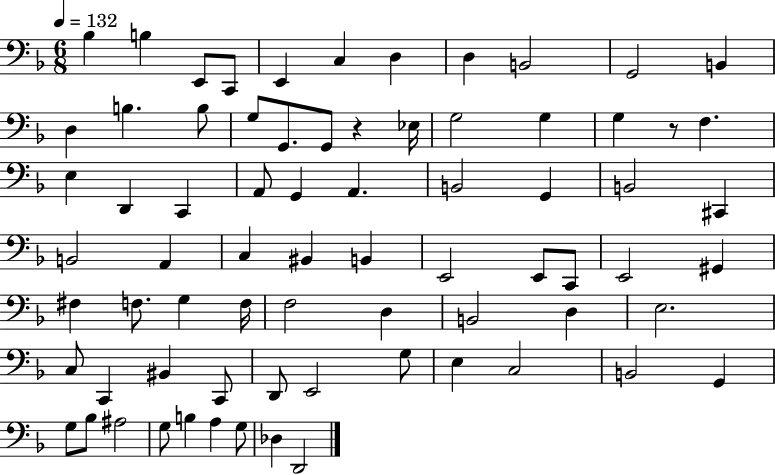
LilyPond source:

{
  \clef bass
  \numericTimeSignature
  \time 6/8
  \key f \major
  \tempo 4 = 132
  bes4 b4 e,8 c,8 | e,4 c4 d4 | d4 b,2 | g,2 b,4 | \break d4 b4. b8 | g8 g,8. g,8 r4 ees16 | g2 g4 | g4 r8 f4. | \break e4 d,4 c,4 | a,8 g,4 a,4. | b,2 g,4 | b,2 cis,4 | \break b,2 a,4 | c4 bis,4 b,4 | e,2 e,8 c,8 | e,2 gis,4 | \break fis4 f8. g4 f16 | f2 d4 | b,2 d4 | e2. | \break c8 c,4 bis,4 c,8 | d,8 e,2 g8 | e4 c2 | b,2 g,4 | \break g8 bes8 ais2 | g8 b4 a4 g8 | des4 d,2 | \bar "|."
}